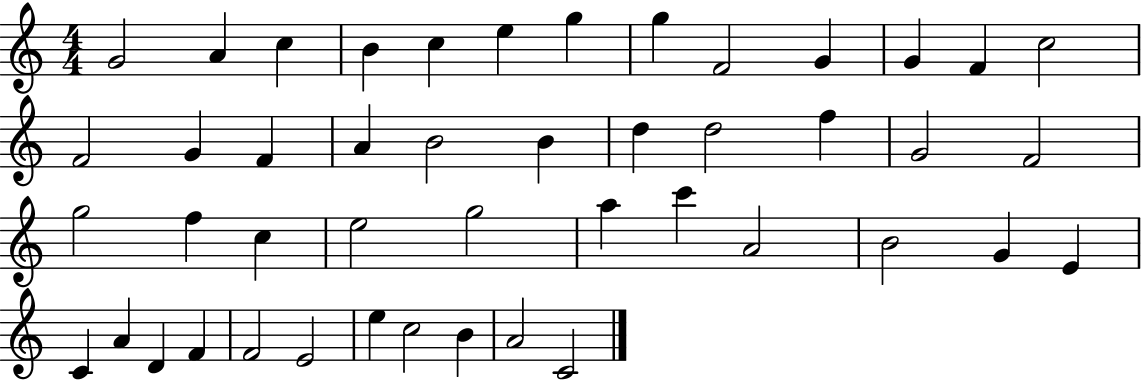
{
  \clef treble
  \numericTimeSignature
  \time 4/4
  \key c \major
  g'2 a'4 c''4 | b'4 c''4 e''4 g''4 | g''4 f'2 g'4 | g'4 f'4 c''2 | \break f'2 g'4 f'4 | a'4 b'2 b'4 | d''4 d''2 f''4 | g'2 f'2 | \break g''2 f''4 c''4 | e''2 g''2 | a''4 c'''4 a'2 | b'2 g'4 e'4 | \break c'4 a'4 d'4 f'4 | f'2 e'2 | e''4 c''2 b'4 | a'2 c'2 | \break \bar "|."
}